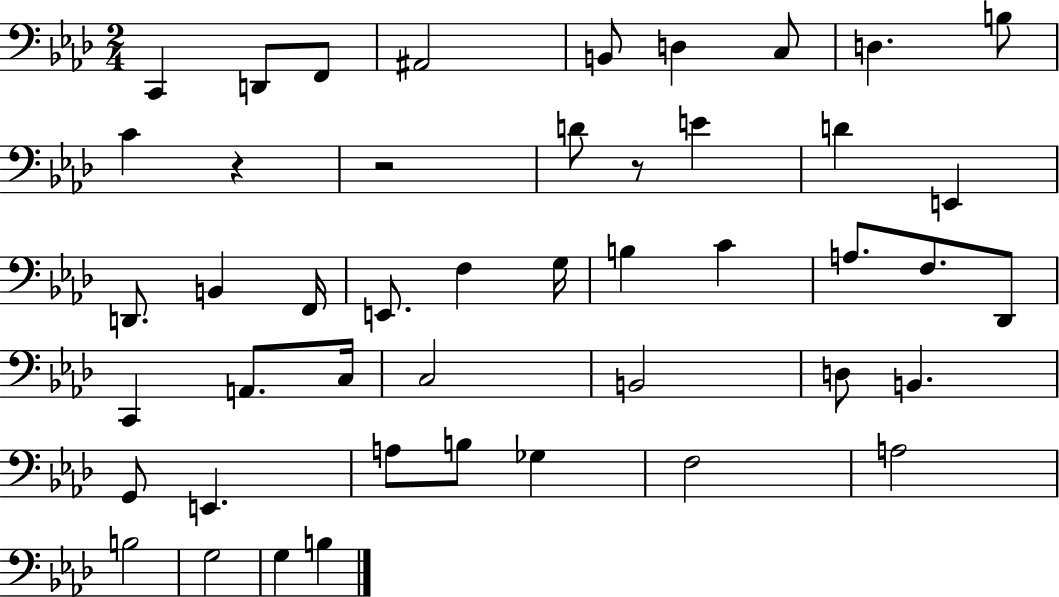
X:1
T:
M:2/4
L:1/8
K:Ab clef=bass
C,,2 =D,, F,, | ^A,,4 | =B,, =D,2 C, | =D,3 =B, |
C2 z2 | z4 | =D z =E2 | =D2 =E,,2 |
=D,,3/2 =B,,2 F,,/2 | =E,,3/2 F,2 G,/2 | =B,2 C2 | =A,3/2 F,3/2 D,, |
C,,2 =A,,3/2 C,/2 | C,4 | =B,,4 | =D, =B,,3 |
G,, =E,,3 | =A, =B, _G,2 | F,4 | =A,4 |
=B,4 | G,4 | G,2 =B,2 |]